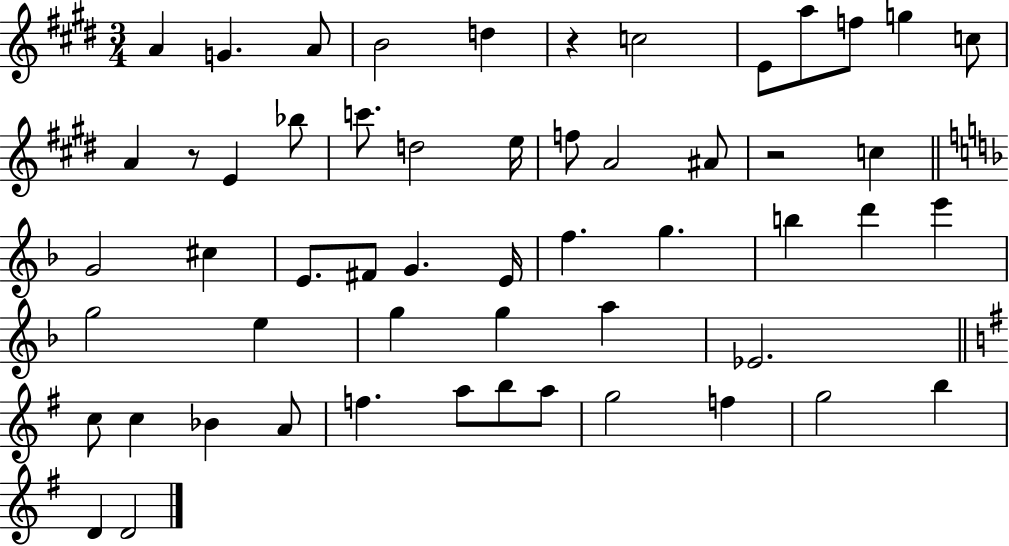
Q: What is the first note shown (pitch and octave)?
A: A4